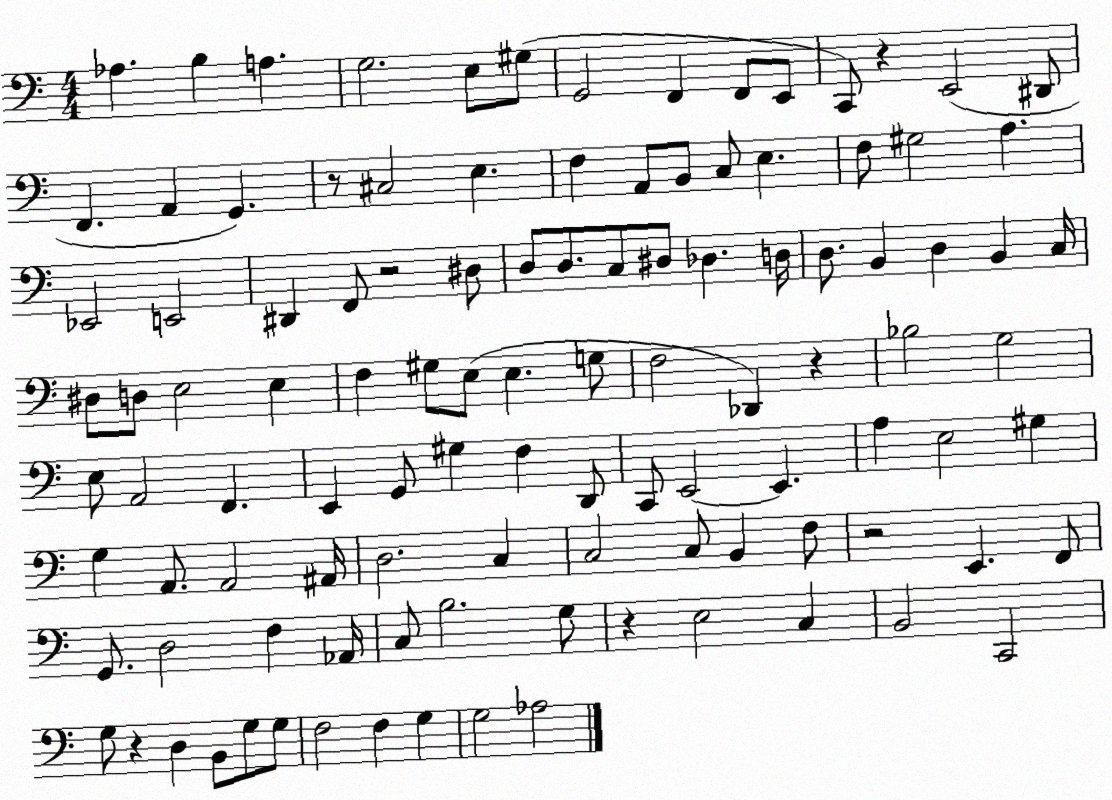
X:1
T:
M:4/4
L:1/8
K:C clef=bass
_A,3 B,2 =A,3 | G,6 E, (^G, | G,,4 F,,2 F,, E,, | C,,) z2 (E,,4 ^D,, |
F,,3 A,,2 G,,3) | z ^C,4 E,3 | F,2 A,, B,, C, E,3 | F, ^G,4 A,3 |
_E,,4 =E,,4 | ^D,,2 F,, z4 ^D, | D, D,3/2 C, ^D, _D,3 =D,/2 | D,3/2 B,,2 D,2 B,,2 C,/2 |
^D, =D, E,4 E,2 | F,2 ^G, (E, E,3 =G, | F,4 _D,,2) z2 | _B,4 G,4 |
E, A,,4 F,,3 | E,,2 G,, ^G,2 F,2 D,, | C,, E,,4- E,,3 | A,2 E,4 ^G,2 |
G,2 A,,3/2 A,,4 ^A,,/2 | D,6 C,2 | C,4 C, B,,2 F, | z4 E,,3 F,, |
G,,3/2 D,4 F,2 _A,,/2 | C, B,6 G, | z2 E,4 C,2 | B,,4 C,,4 |
G, z2 D,2 B,, G, G, | F,4 F,2 G,2 | G,4 _A,4 |]